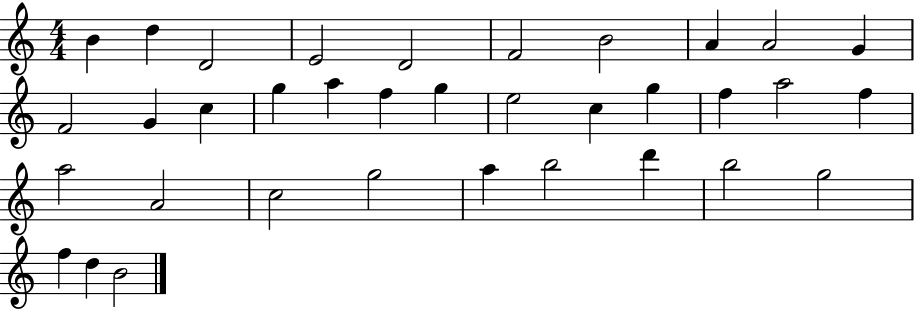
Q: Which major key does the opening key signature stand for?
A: C major